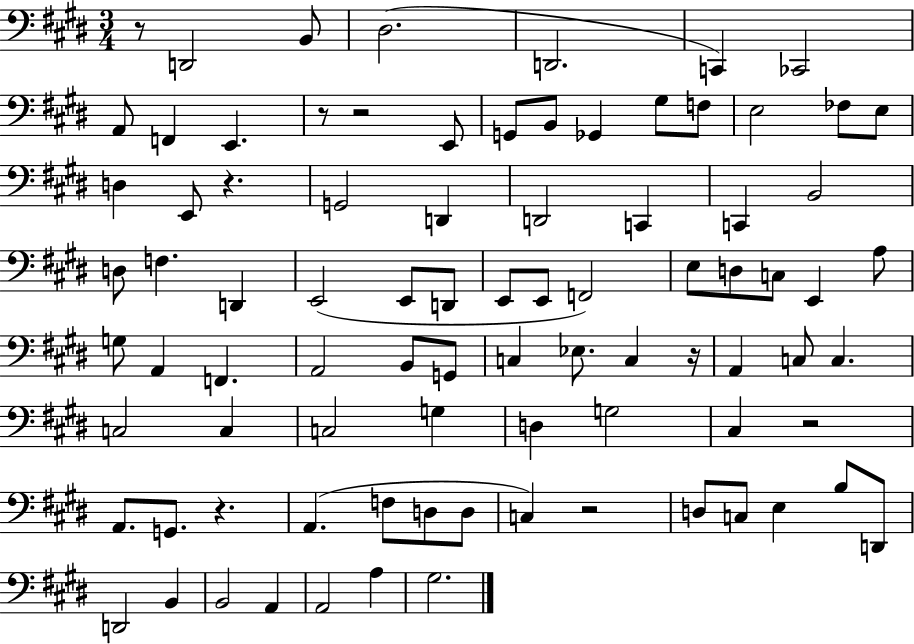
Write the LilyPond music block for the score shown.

{
  \clef bass
  \numericTimeSignature
  \time 3/4
  \key e \major
  r8 d,2 b,8 | dis2.( | d,2. | c,4) ces,2 | \break a,8 f,4 e,4. | r8 r2 e,8 | g,8 b,8 ges,4 gis8 f8 | e2 fes8 e8 | \break d4 e,8 r4. | g,2 d,4 | d,2 c,4 | c,4 b,2 | \break d8 f4. d,4 | e,2( e,8 d,8 | e,8 e,8 f,2) | e8 d8 c8 e,4 a8 | \break g8 a,4 f,4. | a,2 b,8 g,8 | c4 ees8. c4 r16 | a,4 c8 c4. | \break c2 c4 | c2 g4 | d4 g2 | cis4 r2 | \break a,8. g,8. r4. | a,4.( f8 d8 d8 | c4) r2 | d8 c8 e4 b8 d,8 | \break d,2 b,4 | b,2 a,4 | a,2 a4 | gis2. | \break \bar "|."
}